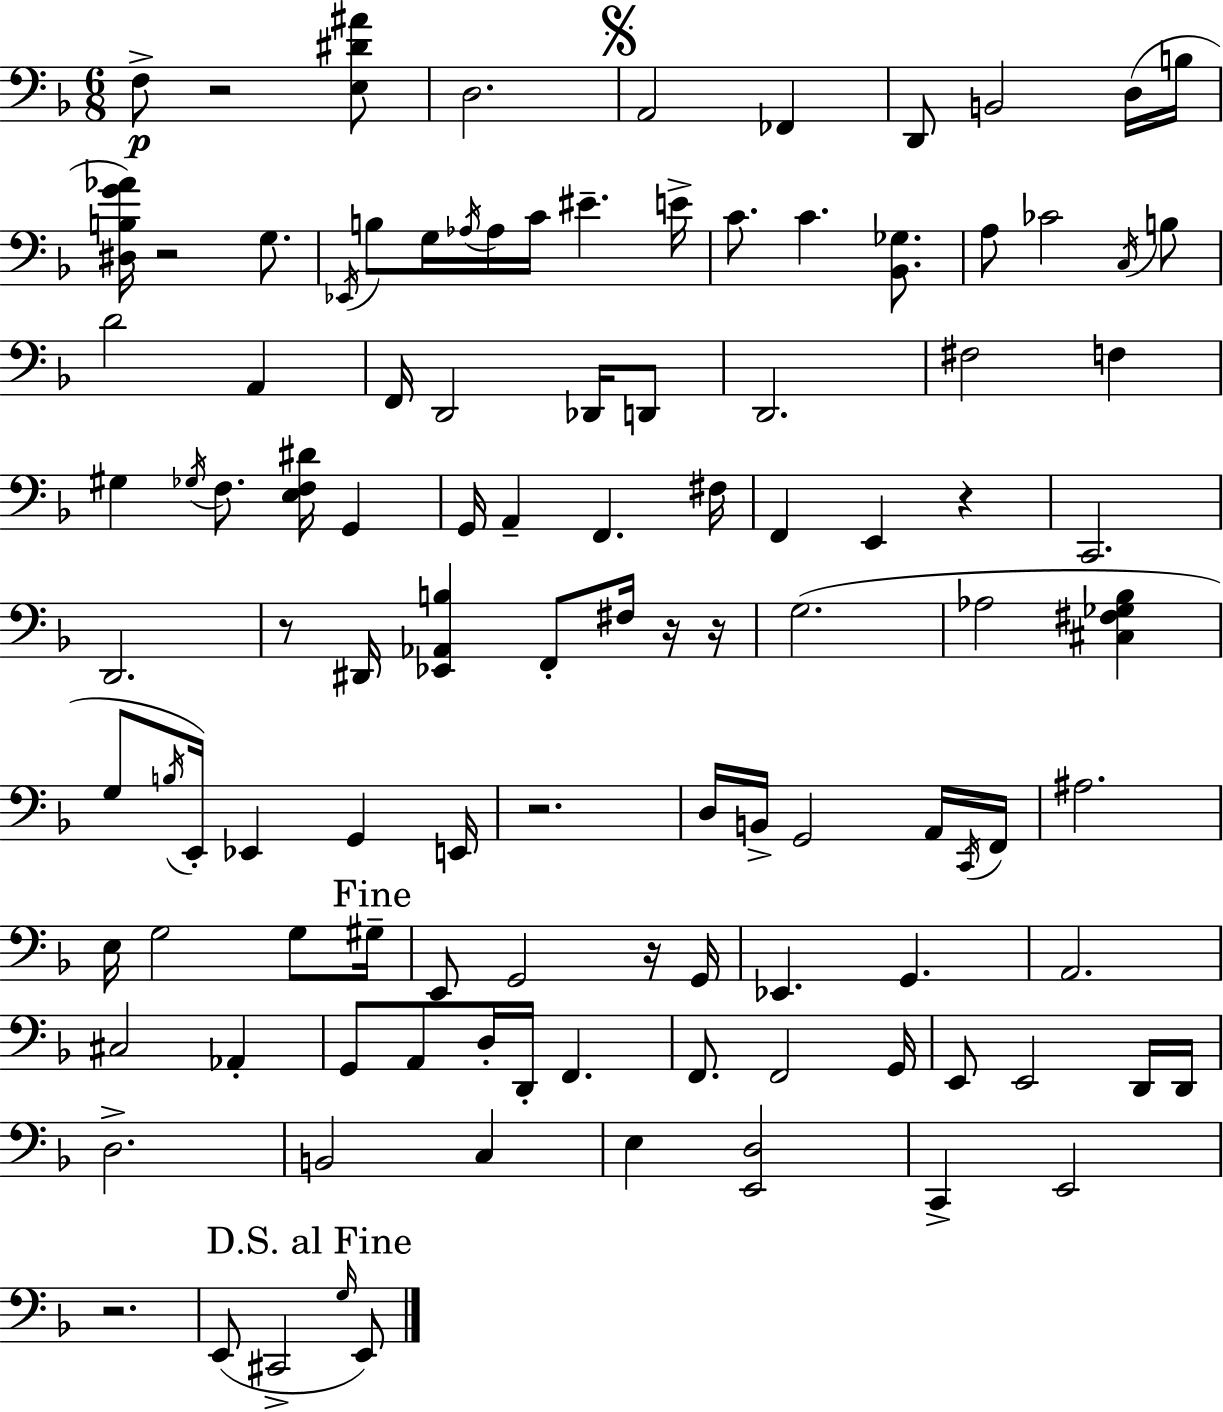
{
  \clef bass
  \numericTimeSignature
  \time 6/8
  \key d \minor
  f8->\p r2 <e dis' ais'>8 | d2. | \mark \markup { \musicglyph "scripts.segno" } a,2 fes,4 | d,8 b,2 d16( b16 | \break <dis b g' aes'>16) r2 g8. | \acciaccatura { ees,16 } b8 g16 \acciaccatura { aes16 } aes16 c'16 eis'4.-- e'16-> | c'8. c'4. <bes, ges>8. | a8 ces'2 \acciaccatura { c16 } b8 | \break d'2 a,4 | f,16 d,2 des,16 d,8 | d,2. | fis2 f4 | \break gis4 \acciaccatura { ges16 } f8. <e f dis'>16 g,4 | g,16 a,4-- f,4. fis16 | f,4 e,4 r4 | c,2. | \break d,2. | r8 dis,16 <ees, aes, b>4 f,8-. fis16 r16 r16 | g2.( | aes2 <cis fis ges bes>4 | \break g8 \acciaccatura { b16 } e,16-.) ees,4 g,4 e,16 | r2. | d16 b,16-> g,2 a,16 \acciaccatura { c,16 } f,16 | ais2. | \break e16 g2 g8 gis16-- | \once \override Score.RehearsalMark.break-visibility = #begin-of-line-invisible \once \override Score.RehearsalMark.self-alignment-X = #RIGHT \mark "Fine" e,8 g,2 r16 g,16 | ees,4. g,4. | a,2. | \break cis2 aes,4-. | g,8 a,8 d16-. d,16-. f,4. | f,8. f,2 g,16 | e,8 e,2 d,16 d,16 | \break d2.-> | b,2 c4 | e4 <e, d>2 | c,4-> e,2 | \break r2. | e,8( cis,2-> \grace { g16 } e,8) | \once \override Score.RehearsalMark.break-visibility = #begin-of-line-invisible \once \override Score.RehearsalMark.self-alignment-X = #RIGHT \mark "D.S. al Fine" \bar "|."
}